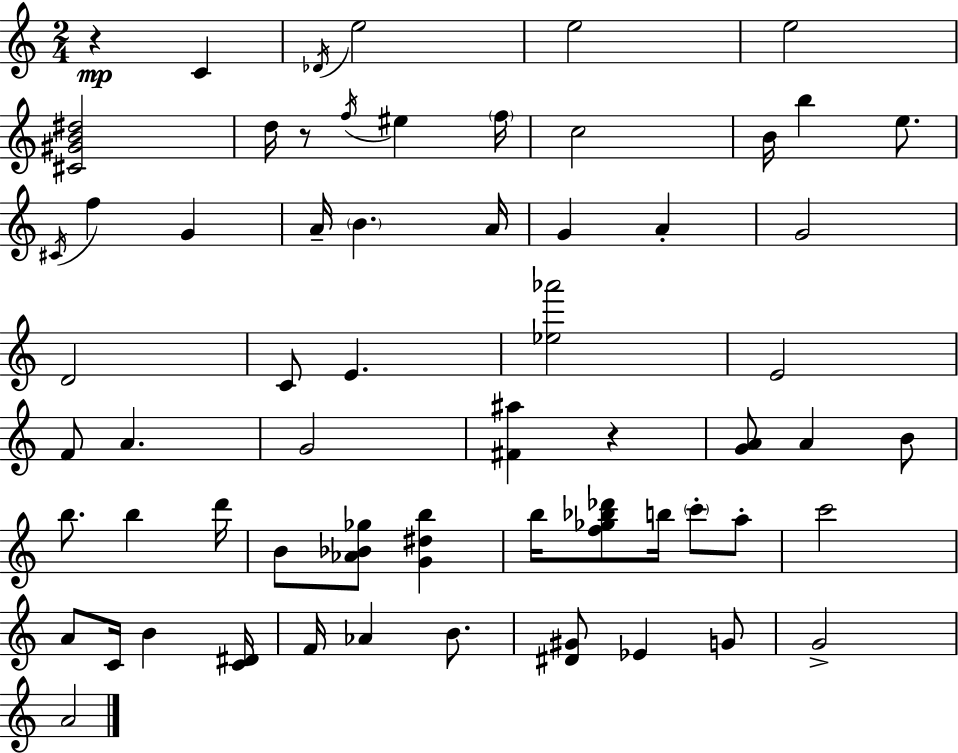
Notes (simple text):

R/q C4/q {Db4/s} E5/h E5/h E5/h [C#4,G#4,B4,D#5]/h D5/s R/e {F5/s} E#5/q F5/s C5/h B4/s B5/q E5/e. {C#4/s} F5/q G4/q A4/s B4/q. A4/s G4/q A4/q G4/h D4/h C4/e E4/q. [Eb5,Ab6]/h E4/h F4/e A4/q. G4/h [F#4,A#5]/q R/q [G4,A4]/e A4/q B4/e B5/e. B5/q D6/s B4/e [Ab4,Bb4,Gb5]/e [G4,D#5,B5]/q B5/s [F5,Gb5,Bb5,Db6]/e B5/s C6/e A5/e C6/h A4/e C4/s B4/q [C4,D#4]/s F4/s Ab4/q B4/e. [D#4,G#4]/e Eb4/q G4/e G4/h A4/h